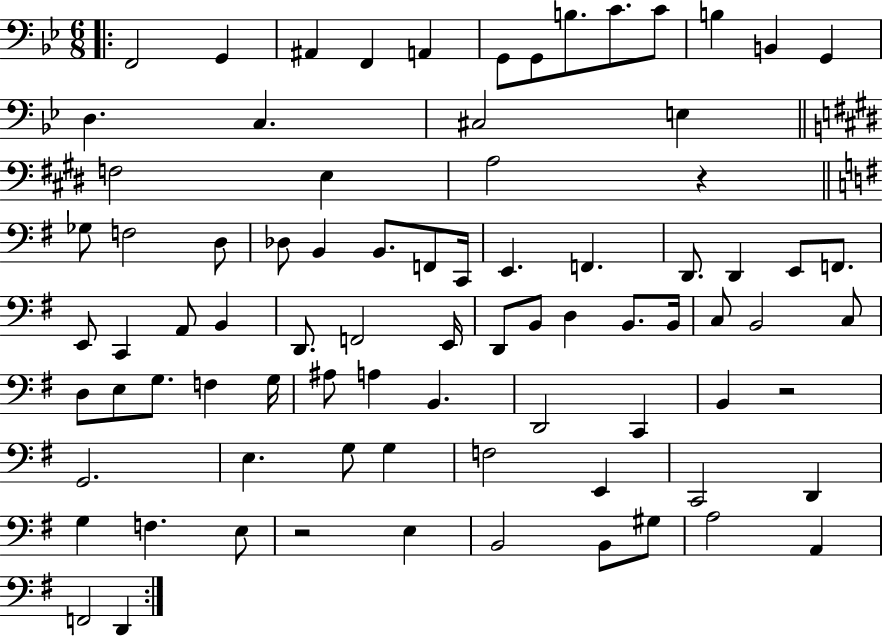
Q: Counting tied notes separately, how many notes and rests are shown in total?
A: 82